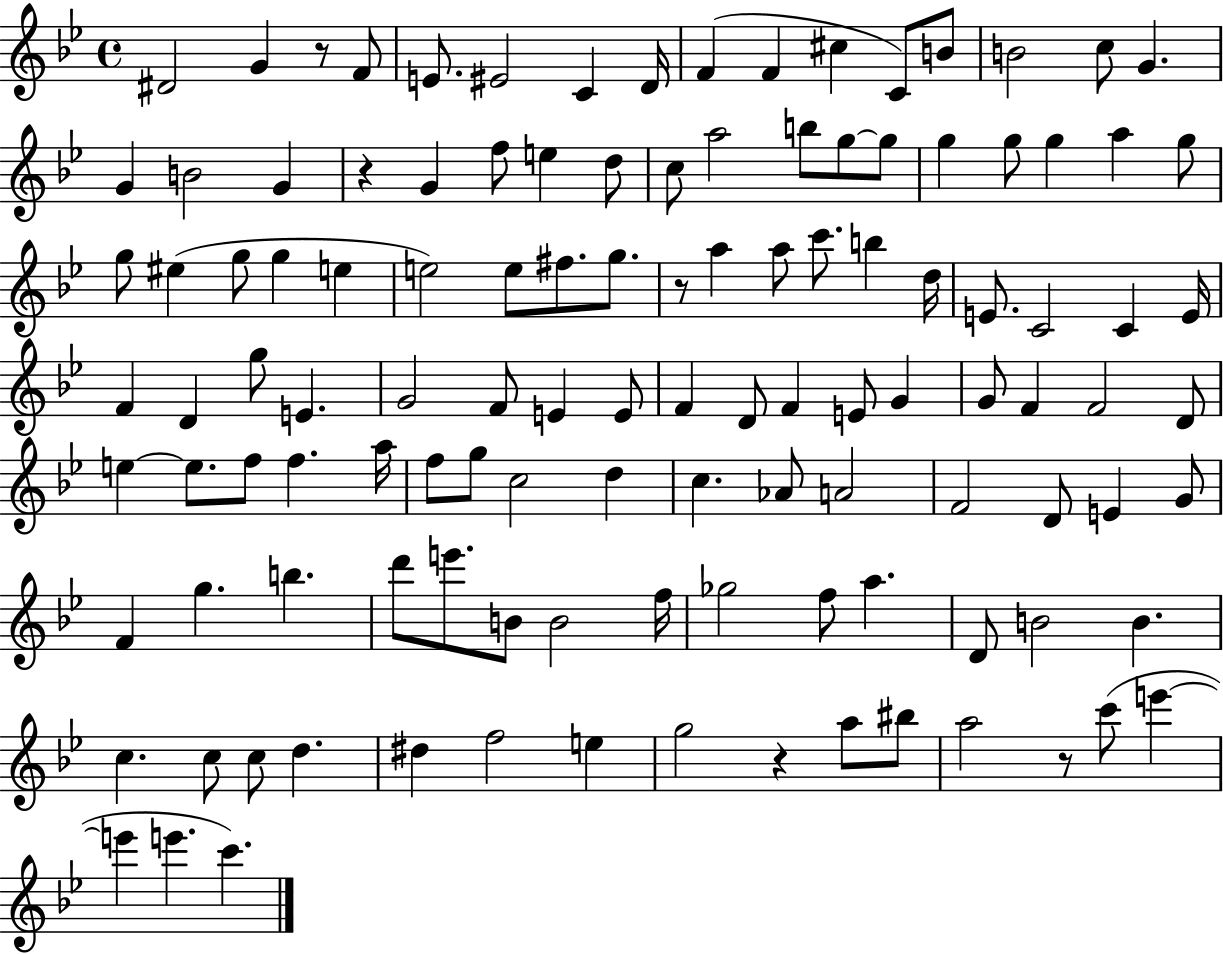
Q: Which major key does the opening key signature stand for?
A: Bb major